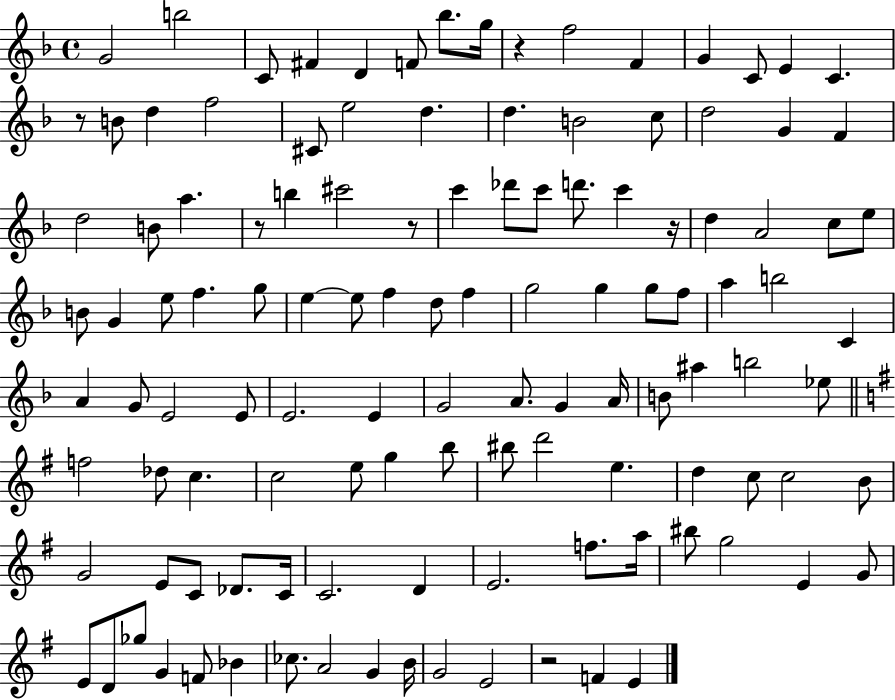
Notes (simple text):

G4/h B5/h C4/e F#4/q D4/q F4/e Bb5/e. G5/s R/q F5/h F4/q G4/q C4/e E4/q C4/q. R/e B4/e D5/q F5/h C#4/e E5/h D5/q. D5/q. B4/h C5/e D5/h G4/q F4/q D5/h B4/e A5/q. R/e B5/q C#6/h R/e C6/q Db6/e C6/e D6/e. C6/q R/s D5/q A4/h C5/e E5/e B4/e G4/q E5/e F5/q. G5/e E5/q E5/e F5/q D5/e F5/q G5/h G5/q G5/e F5/e A5/q B5/h C4/q A4/q G4/e E4/h E4/e E4/h. E4/q G4/h A4/e. G4/q A4/s B4/e A#5/q B5/h Eb5/e F5/h Db5/e C5/q. C5/h E5/e G5/q B5/e B#5/e D6/h E5/q. D5/q C5/e C5/h B4/e G4/h E4/e C4/e Db4/e. C4/s C4/h. D4/q E4/h. F5/e. A5/s B#5/e G5/h E4/q G4/e E4/e D4/e Gb5/e G4/q F4/e Bb4/q Cb5/e. A4/h G4/q B4/s G4/h E4/h R/h F4/q E4/q